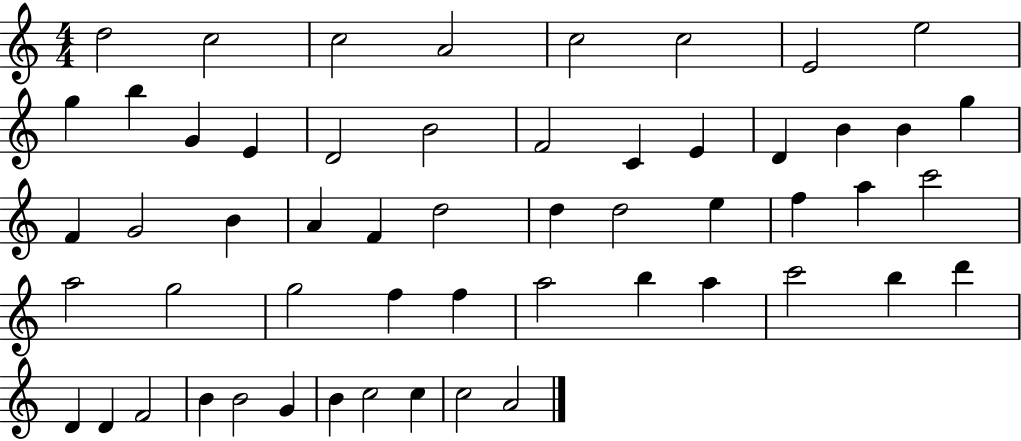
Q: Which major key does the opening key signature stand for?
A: C major